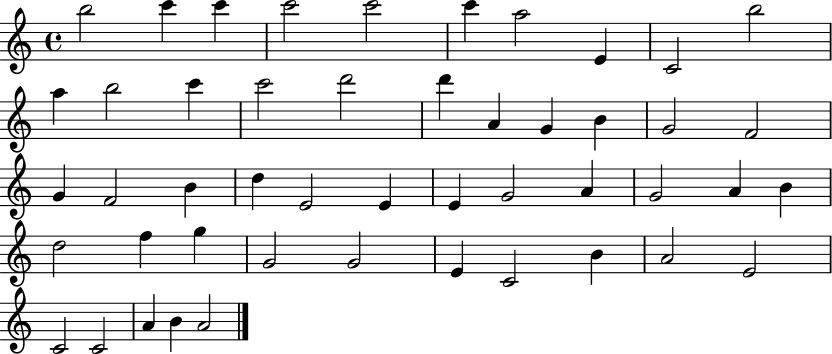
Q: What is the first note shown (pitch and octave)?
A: B5